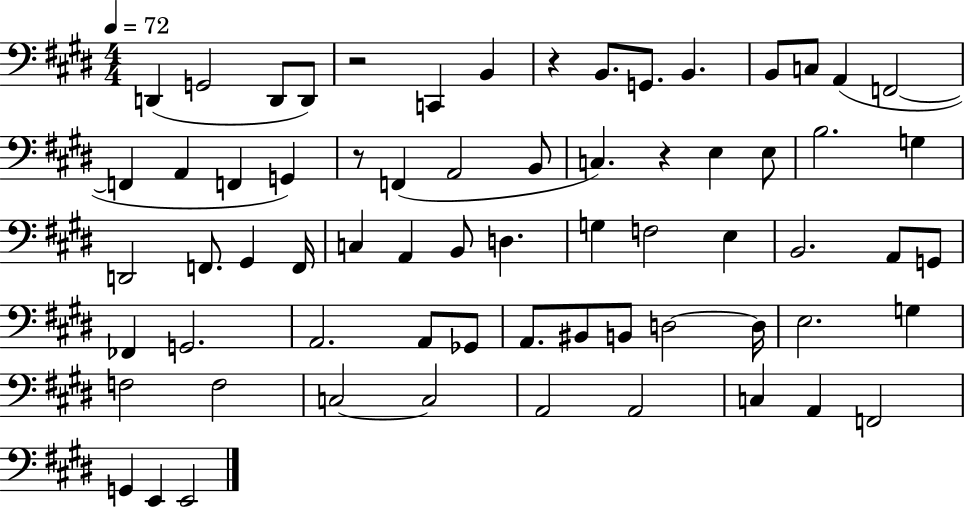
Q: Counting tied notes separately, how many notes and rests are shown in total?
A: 67